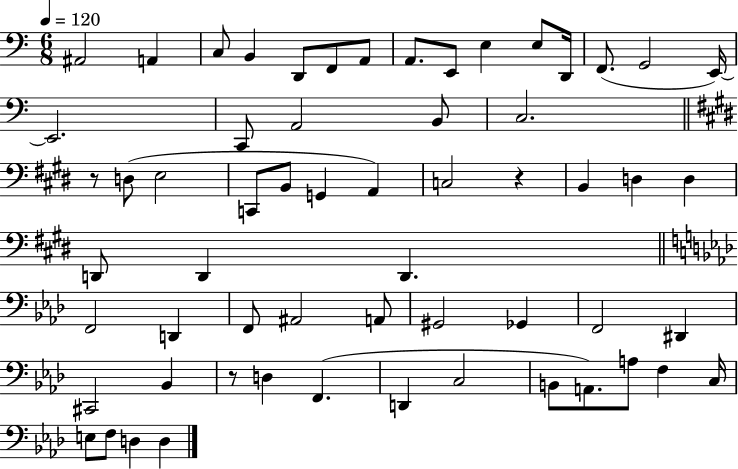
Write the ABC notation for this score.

X:1
T:
M:6/8
L:1/8
Q:1/4=120
K:C clef=bass
^A,,4 =A,,2 | C, B,,2 D,, F,, A,, | A,,3/2 E,, E,2 E, D,,/2 | (F,,3/2 G,,4 E,,/2-) |
E,,6 | C,, A,,4 B,, | C,6 ||
K:E clef=bass
z (=D, E,4 | =C,, B,, =G,,2 A,,2) | =C,4 z2 | B,,2 =D,2 =D,2 |
=D,, =D,,2 =D,,3 ||
K:Fm clef=bass
F,,4 =D,,2 | F,, ^A,,4 =A,, | ^G,,4 _G,,2 | F,,4 ^D,,2 |
^C,,4 B,,2 | z =D,2 (F,,3 | =D,,2 C,4 | =B,, =A,,3/2) =A, F,2 C,/2 |
=E, F, =D,2 =D,2 |]